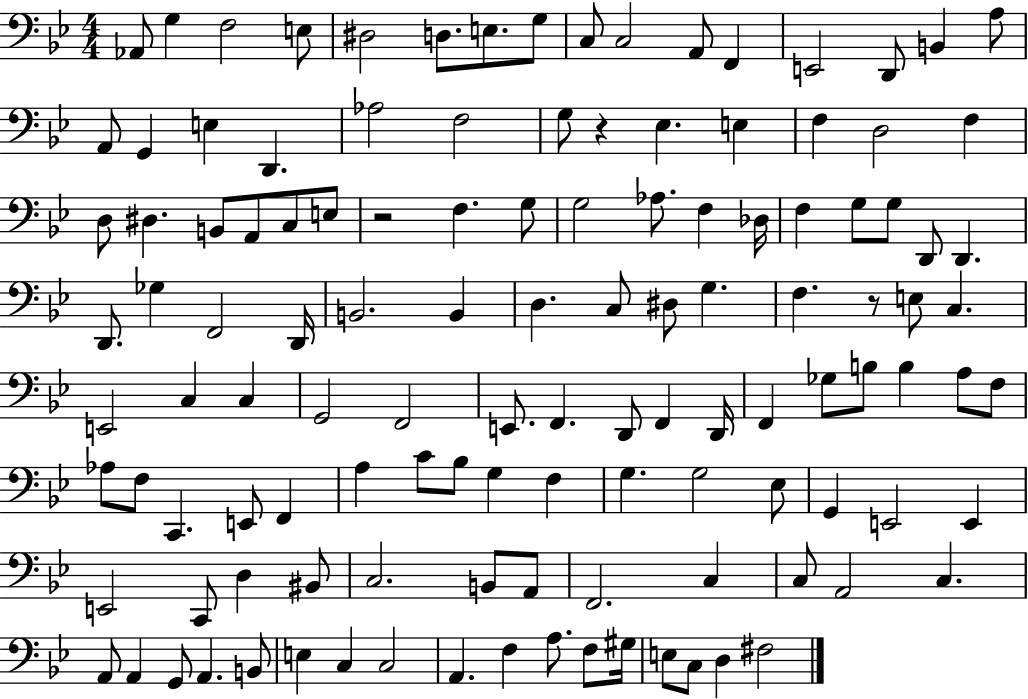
X:1
T:
M:4/4
L:1/8
K:Bb clef=bass
_A,, G,2 F,4 =E, | ^D,4 =D,3/2 =E,3/2 G, | C, C,4 A,, F,,2 | =E,,4 D,, =B,,2 A, |
A,, G,,2 =E,2 D,,3 | _A,4 F,4 | G, z2 E,3 =E,2 | F,2 D,4 F,2 |
D, ^D,3 =B,, A,, C, =E, | z4 F,3 G, | G,4 _A,3/2 F,2 _D,/2 | F,2 G, G, D,, D,,3 |
D,,3/2 _G,2 F,,4 D,,/2 | =B,,6 =B,,2 | D,3 C, ^D, G,3 | F,3 z =E, C,3 |
=E,,4 C,2 C,2 | G,,4 F,,4 | =E,,3/2 F,,3 D,, F,,2 D,,/2 | F,,2 _G, =B, =B,2 A, F, |
_A, F, C,,3 =E,, F,,2 | A,2 C B, G,2 F,2 | G,3 G,4 E, | G,,2 =E,,4 =E,,2 |
=E,,4 C,, D,2 ^B,, | C,6 =B,, A,, | F,,6 C,2 | C, A,,4 C,3 |
A,, A,,2 G,, A,,3 =B,, | =E,2 C,2 C,4 | A,,3 F,2 A,3/2 F, ^G,/2 | =E, C, D,2 ^F,4 |]